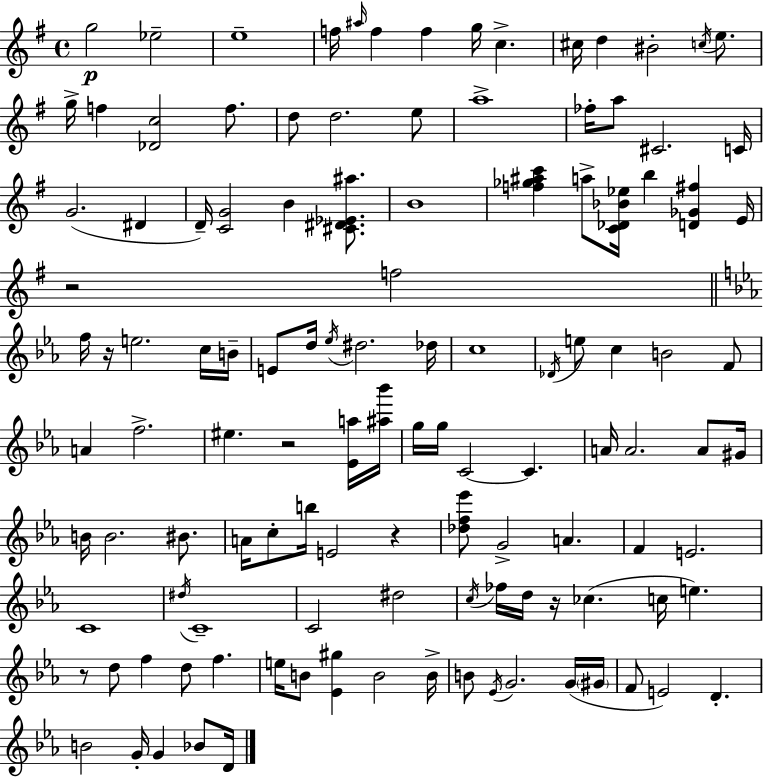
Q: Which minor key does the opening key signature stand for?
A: E minor